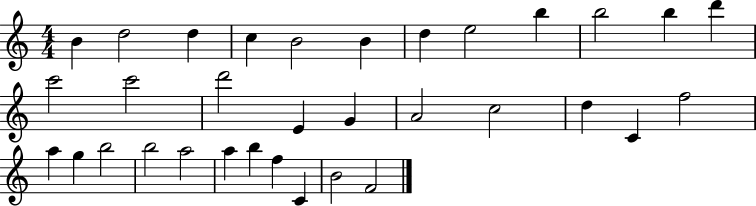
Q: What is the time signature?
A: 4/4